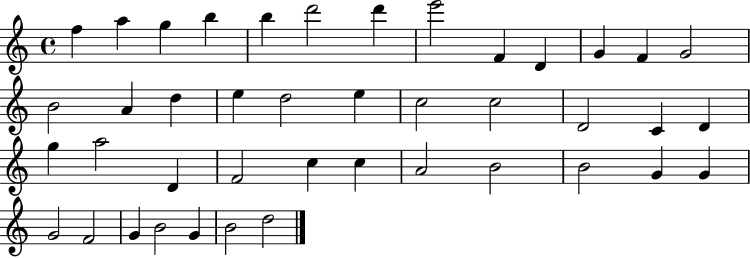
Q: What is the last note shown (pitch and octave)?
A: D5